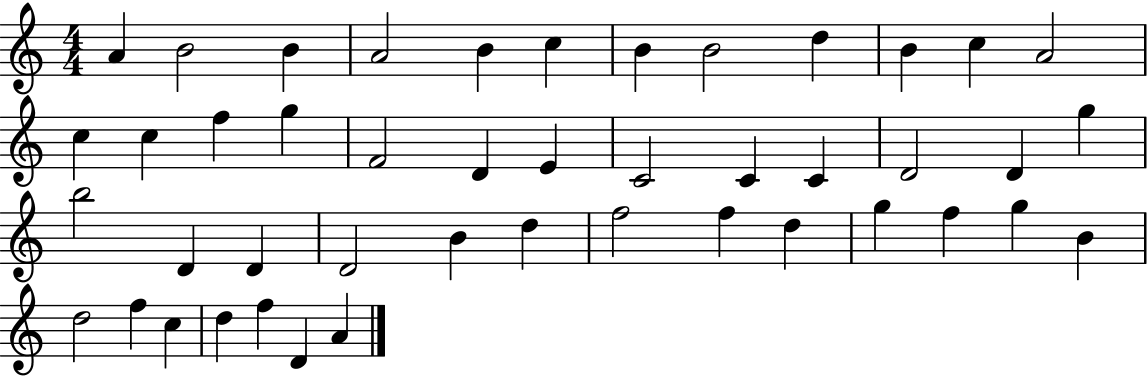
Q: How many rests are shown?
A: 0